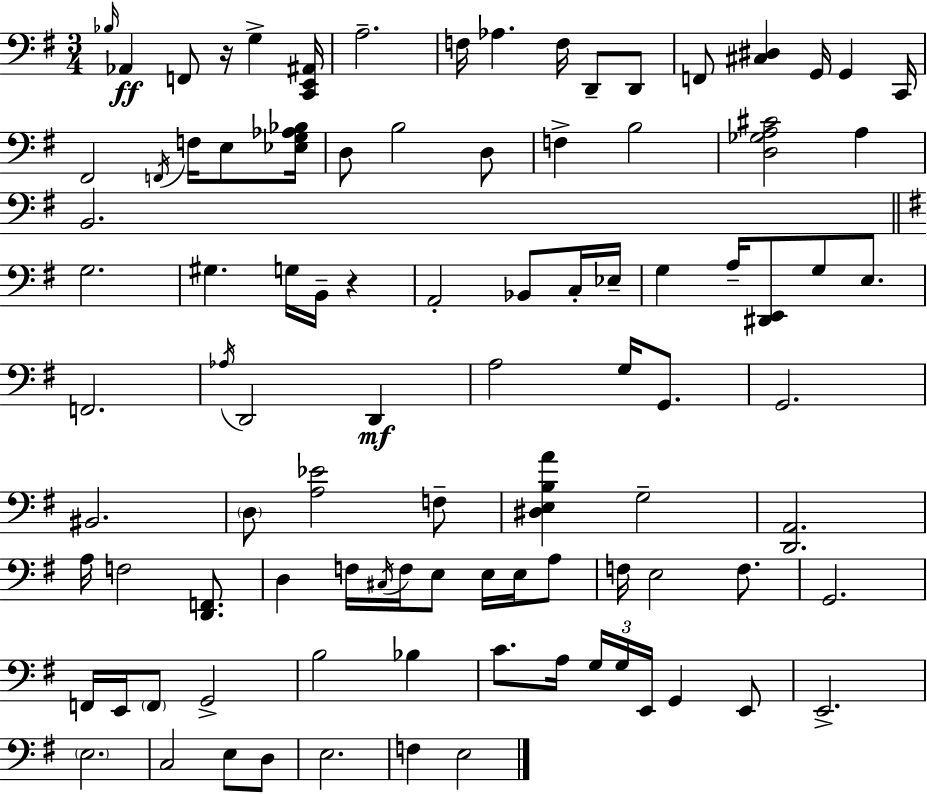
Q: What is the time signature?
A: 3/4